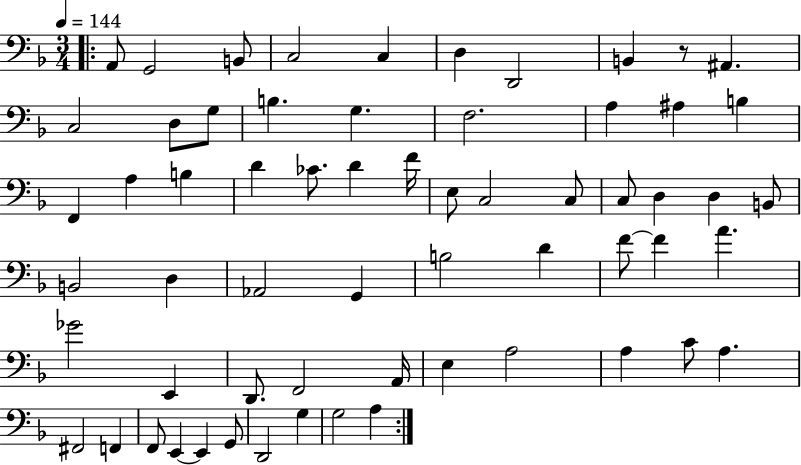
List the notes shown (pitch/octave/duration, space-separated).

A2/e G2/h B2/e C3/h C3/q D3/q D2/h B2/q R/e A#2/q. C3/h D3/e G3/e B3/q. G3/q. F3/h. A3/q A#3/q B3/q F2/q A3/q B3/q D4/q Cb4/e. D4/q F4/s E3/e C3/h C3/e C3/e D3/q D3/q B2/e B2/h D3/q Ab2/h G2/q B3/h D4/q F4/e F4/q A4/q. Gb4/h E2/q D2/e. F2/h A2/s E3/q A3/h A3/q C4/e A3/q. F#2/h F2/q F2/e E2/q E2/q G2/e D2/h G3/q G3/h A3/q